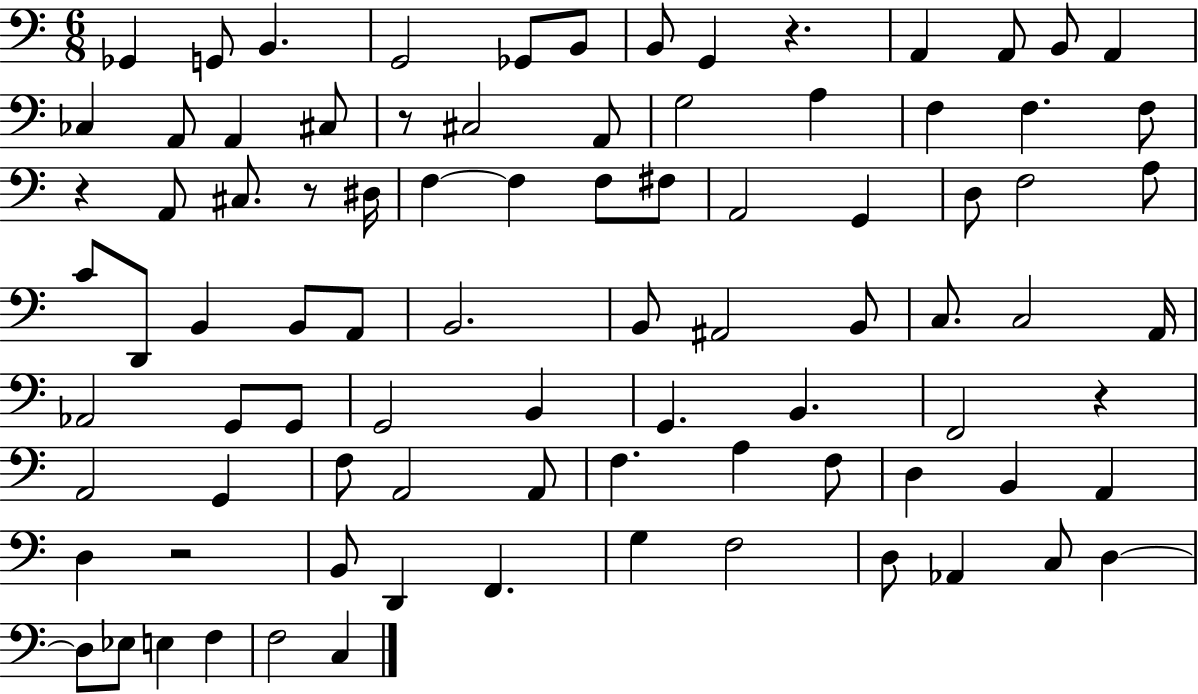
{
  \clef bass
  \numericTimeSignature
  \time 6/8
  \key c \major
  ges,4 g,8 b,4. | g,2 ges,8 b,8 | b,8 g,4 r4. | a,4 a,8 b,8 a,4 | \break ces4 a,8 a,4 cis8 | r8 cis2 a,8 | g2 a4 | f4 f4. f8 | \break r4 a,8 cis8. r8 dis16 | f4~ f4 f8 fis8 | a,2 g,4 | d8 f2 a8 | \break c'8 d,8 b,4 b,8 a,8 | b,2. | b,8 ais,2 b,8 | c8. c2 a,16 | \break aes,2 g,8 g,8 | g,2 b,4 | g,4. b,4. | f,2 r4 | \break a,2 g,4 | f8 a,2 a,8 | f4. a4 f8 | d4 b,4 a,4 | \break d4 r2 | b,8 d,4 f,4. | g4 f2 | d8 aes,4 c8 d4~ | \break d8 ees8 e4 f4 | f2 c4 | \bar "|."
}